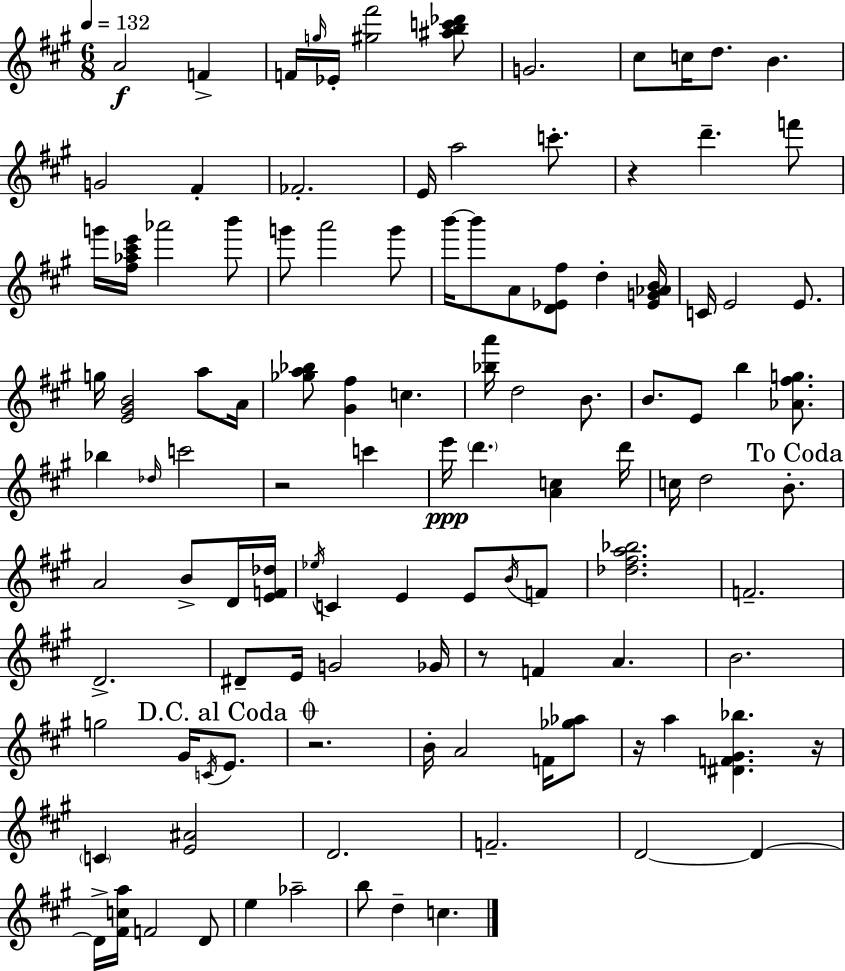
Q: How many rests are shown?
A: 6